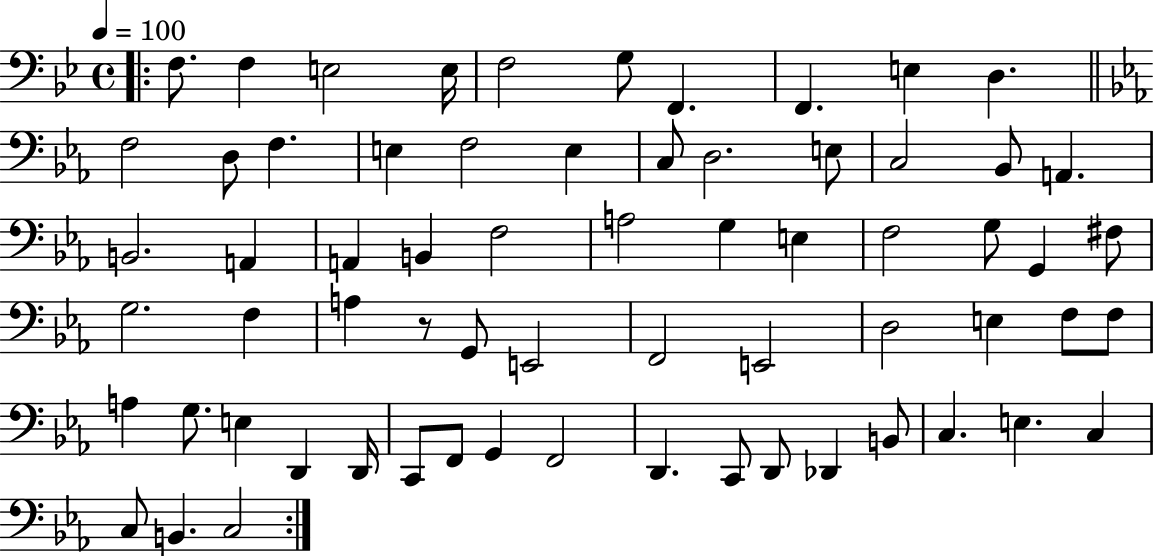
X:1
T:
M:C
L:1/8
Q:1/4=100
K:Bb clef=bass
|: F,3/2 F,2 =E,4 =E,/2 | F,4 G, F,,3 | F,,3 =E,2 D,3 ||
K:Cm clef=bass
F,4 D, F,3 | =E,2 F,4 =E,2 | C, D,6 =E, | C,4 B,, =A,,3 |
=B,,6 =A,,2 | =A,,2 =B,,2 F,4 | =A,4 G,2 =E,2 | F,4 G, G,,2 ^F, |
G,6 F,2 | =A,2 z G,, =E,,4 | F,,4 =E,,4 | D,4 =E,2 F, F, |
=A,2 G,3/2 =E,2 D,,2 D,,/2 | C,, F,, G,,2 F,,4 | D,,3 C,, D,, _D,,2 =B,, | C,3 =E,3 C,2 |
C, =B,,3 C,4 :|